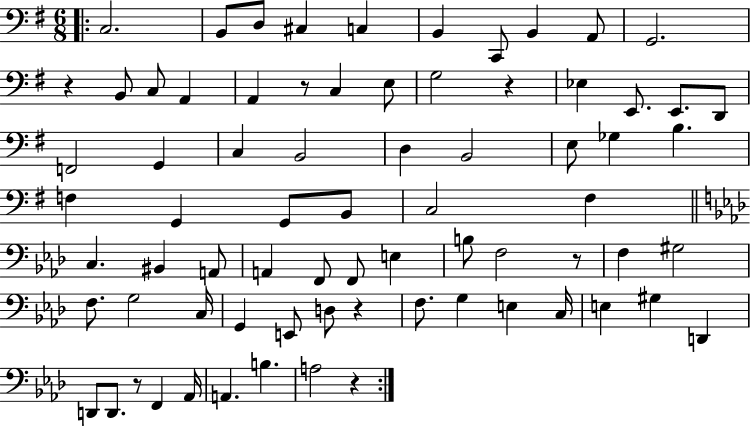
C3/h. B2/e D3/e C#3/q C3/q B2/q C2/e B2/q A2/e G2/h. R/q B2/e C3/e A2/q A2/q R/e C3/q E3/e G3/h R/q Eb3/q E2/e. E2/e. D2/e F2/h G2/q C3/q B2/h D3/q B2/h E3/e Gb3/q B3/q. F3/q G2/q G2/e B2/e C3/h F#3/q C3/q. B#2/q A2/e A2/q F2/e F2/e E3/q B3/e F3/h R/e F3/q G#3/h F3/e. G3/h C3/s G2/q E2/e D3/e R/q F3/e. G3/q E3/q C3/s E3/q G#3/q D2/q D2/e D2/e. R/e F2/q Ab2/s A2/q. B3/q. A3/h R/q